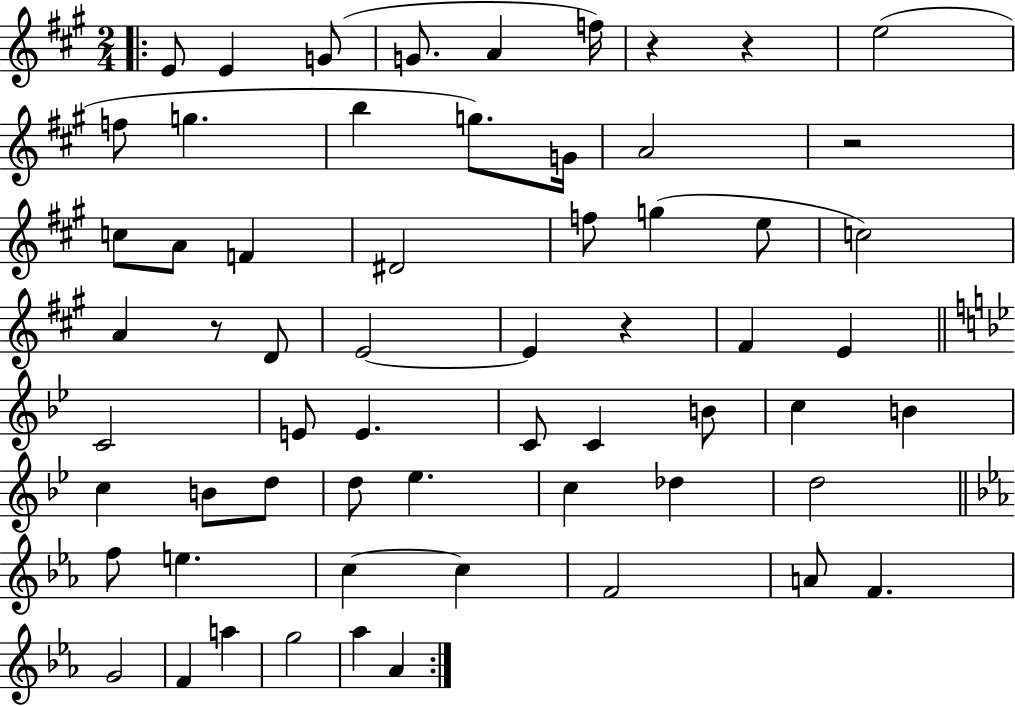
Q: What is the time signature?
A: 2/4